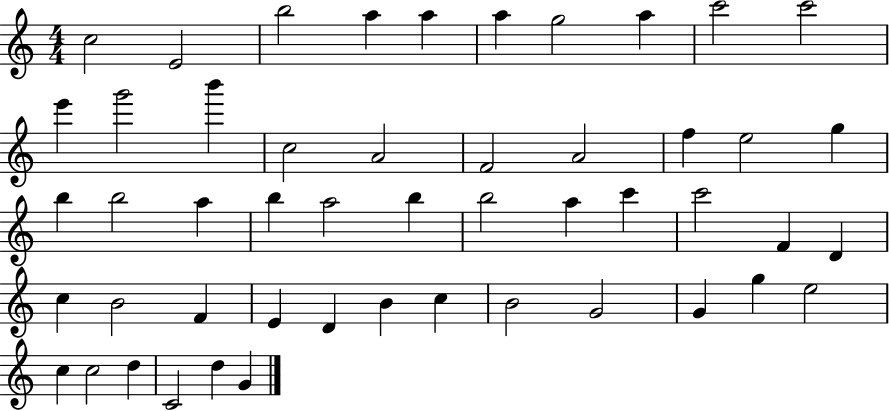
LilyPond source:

{
  \clef treble
  \numericTimeSignature
  \time 4/4
  \key c \major
  c''2 e'2 | b''2 a''4 a''4 | a''4 g''2 a''4 | c'''2 c'''2 | \break e'''4 g'''2 b'''4 | c''2 a'2 | f'2 a'2 | f''4 e''2 g''4 | \break b''4 b''2 a''4 | b''4 a''2 b''4 | b''2 a''4 c'''4 | c'''2 f'4 d'4 | \break c''4 b'2 f'4 | e'4 d'4 b'4 c''4 | b'2 g'2 | g'4 g''4 e''2 | \break c''4 c''2 d''4 | c'2 d''4 g'4 | \bar "|."
}